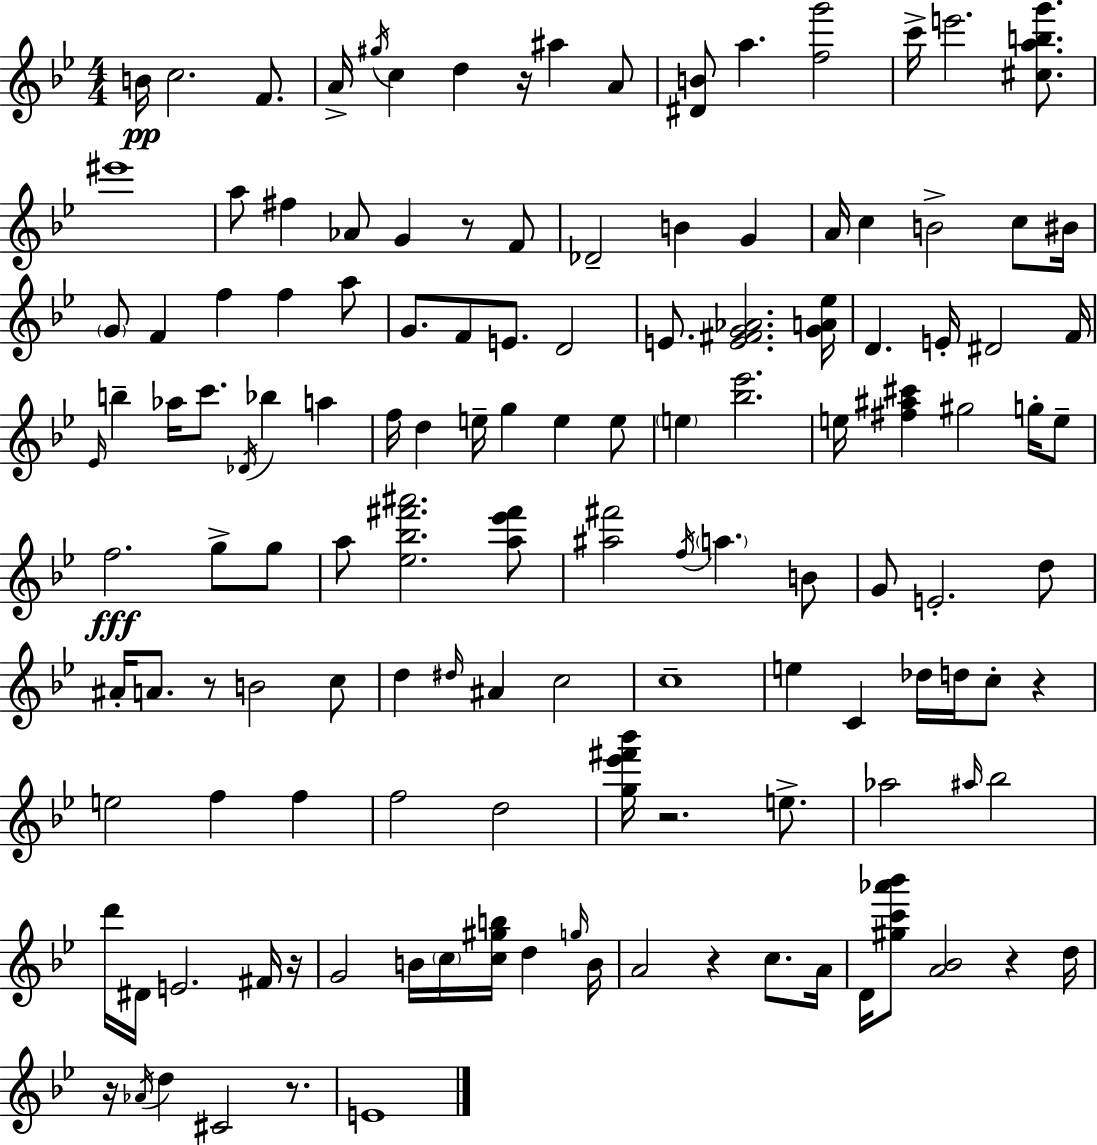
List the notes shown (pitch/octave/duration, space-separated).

B4/s C5/h. F4/e. A4/s {G#5/s} C5/q D5/q R/s A#5/q A4/e [D#4,B4]/e A5/q. [F5,G6]/h C6/s E6/h. [C#5,A5,B5,G6]/e. E#6/w A5/e F#5/q Ab4/e G4/q R/e F4/e Db4/h B4/q G4/q A4/s C5/q B4/h C5/e B#4/s G4/e F4/q F5/q F5/q A5/e G4/e. F4/e E4/e. D4/h E4/e. [E4,F#4,G4,Ab4]/h. [G4,A4,Eb5]/s D4/q. E4/s D#4/h F4/s {Eb4/s} B5/q Ab5/s C6/e. {Db4/s} Bb5/q A5/q F5/s D5/q E5/s G5/q E5/q E5/e E5/q [Bb5,Eb6]/h. E5/s [F#5,A#5,C#6]/q G#5/h G5/s E5/e F5/h. G5/e G5/e A5/e [Eb5,Bb5,F#6,A#6]/h. [A5,Eb6,F#6]/e [A#5,F#6]/h {F5/s} A5/q. B4/e G4/e E4/h. D5/e A#4/s A4/e. R/e B4/h C5/e D5/q {D#5/s} A#4/q C5/h C5/w E5/q C4/q Db5/s D5/s C5/e R/q E5/h F5/q F5/q F5/h D5/h [G5,Eb6,F#6,Bb6]/s R/h. E5/e. Ab5/h {A#5/s} Bb5/h D6/s D#4/s E4/h. F#4/s R/s G4/h B4/s C5/s [C5,G#5,B5]/s D5/q {G5/s} B4/s A4/h R/q C5/e. A4/s D4/s [G#5,C6,Ab6,Bb6]/e [A4,Bb4]/h R/q D5/s R/s {Ab4/s} D5/q C#4/h R/e. E4/w